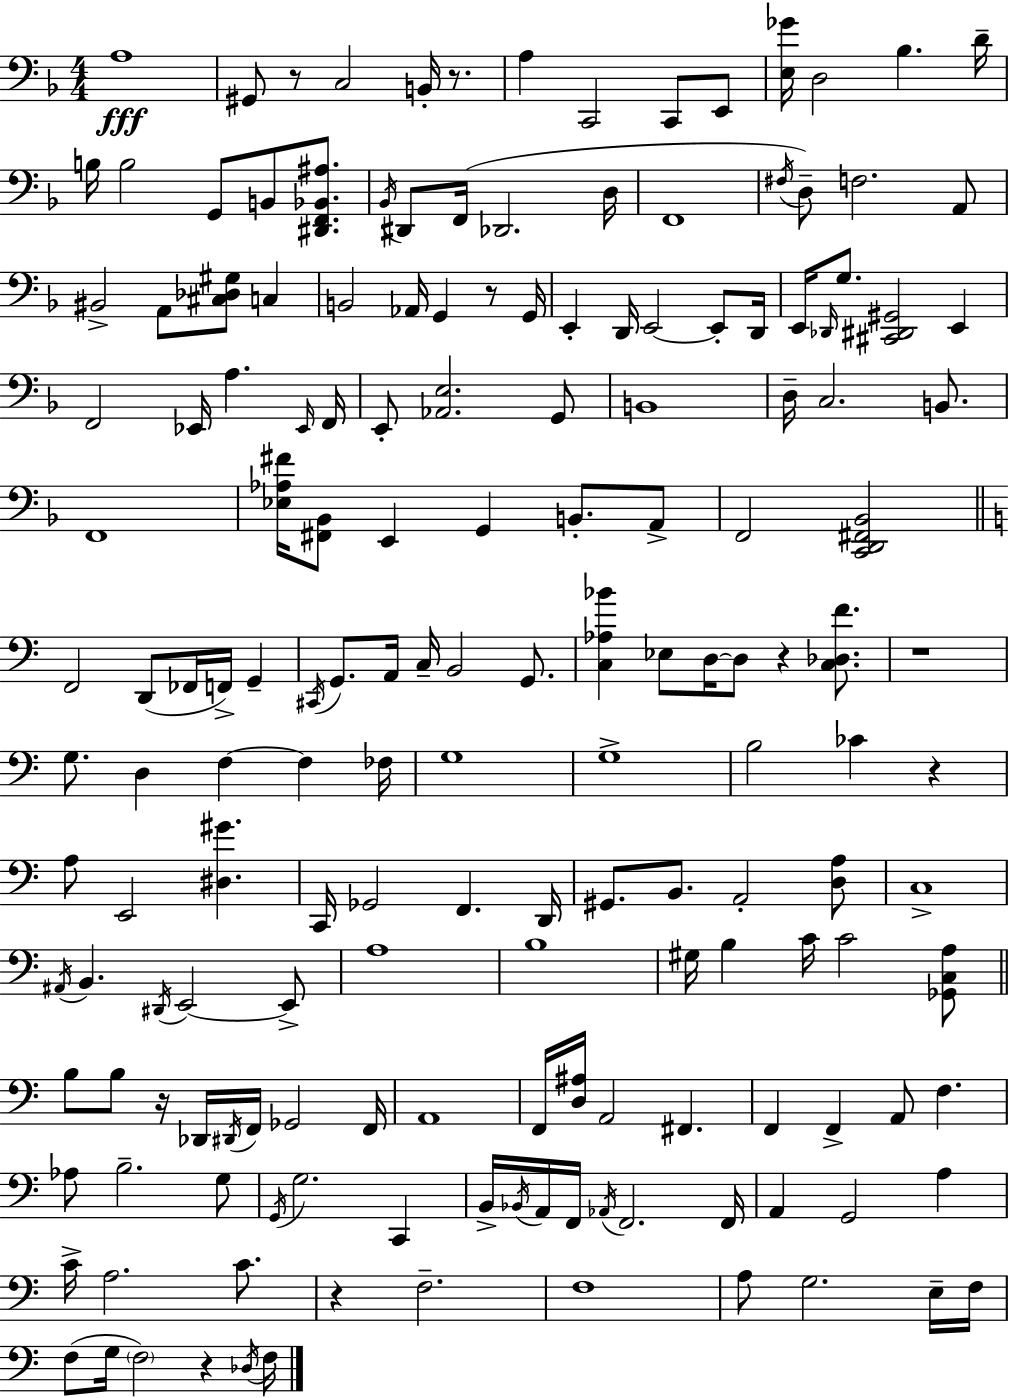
A3/w G#2/e R/e C3/h B2/s R/e. A3/q C2/h C2/e E2/e [E3,Gb4]/s D3/h Bb3/q. D4/s B3/s B3/h G2/e B2/e [D#2,F2,Bb2,A#3]/e. {Bb2/s} D#2/e F2/s Db2/h. D3/s F2/w {F#3/s} D3/e F3/h. A2/e B#2/h A2/e [C#3,Db3,G#3]/e C3/q B2/h Ab2/s G2/q R/e G2/s E2/q D2/s E2/h E2/e D2/s E2/s {Db2/s} G3/e. [C#2,D#2,G#2]/h E2/q F2/h Eb2/s A3/q. {Eb2/s} F2/s E2/e [Ab2,E3]/h. G2/e B2/w D3/s C3/h. B2/e. F2/w [Eb3,Ab3,F#4]/s [F#2,Bb2]/e E2/q G2/q B2/e. A2/e F2/h [C2,D2,F#2,Bb2]/h F2/h D2/e Fb2/s F2/s G2/q {C#2/s} G2/e. A2/s C3/s B2/h G2/e. [C3,Ab3,Bb4]/q Eb3/e D3/s D3/e R/q [C3,Db3,F4]/e. R/w G3/e. D3/q F3/q F3/q Fb3/s G3/w G3/w B3/h Cb4/q R/q A3/e E2/h [D#3,G#4]/q. C2/s Gb2/h F2/q. D2/s G#2/e. B2/e. A2/h [D3,A3]/e C3/w {A#2/s} B2/q. {D#2/s} E2/h E2/e A3/w B3/w G#3/s B3/q C4/s C4/h [Gb2,C3,A3]/e B3/e B3/e R/s Db2/s {D#2/s} F2/s Gb2/h F2/s A2/w F2/s [D3,A#3]/s A2/h F#2/q. F2/q F2/q A2/e F3/q. Ab3/e B3/h. G3/e {G2/s} G3/h. C2/q B2/s {Bb2/s} A2/s F2/s {Ab2/s} F2/h. F2/s A2/q G2/h A3/q C4/s A3/h. C4/e. R/q F3/h. F3/w A3/e G3/h. E3/s F3/s F3/e G3/s F3/h R/q {Db3/s} F3/s